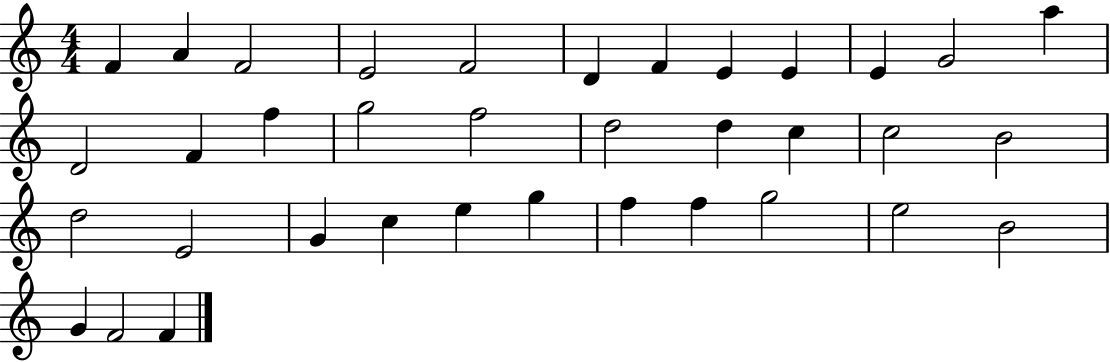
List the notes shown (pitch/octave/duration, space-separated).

F4/q A4/q F4/h E4/h F4/h D4/q F4/q E4/q E4/q E4/q G4/h A5/q D4/h F4/q F5/q G5/h F5/h D5/h D5/q C5/q C5/h B4/h D5/h E4/h G4/q C5/q E5/q G5/q F5/q F5/q G5/h E5/h B4/h G4/q F4/h F4/q